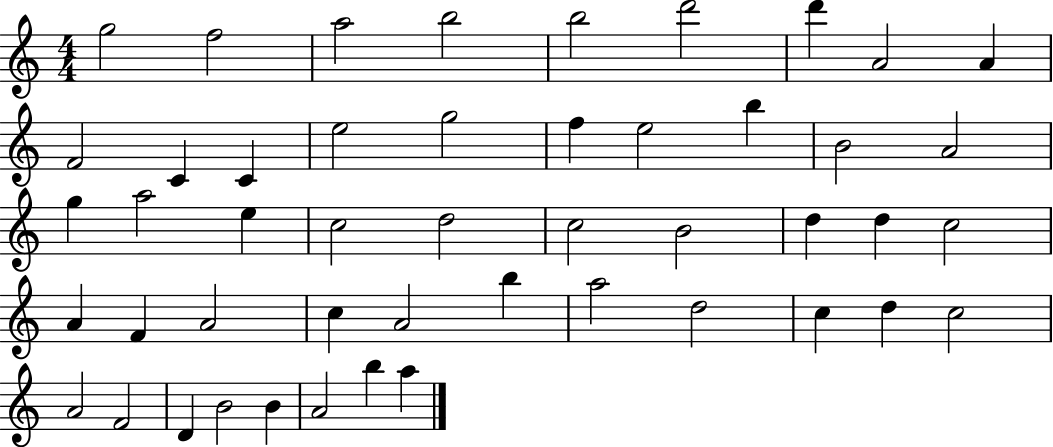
X:1
T:
M:4/4
L:1/8
K:C
g4 f4 | a4 b4 | b4 d'4 | d'2 A4 A2 |
F4 C2 C2 | e4 g4 | f2 e4 b2 | B4 A4 |
g2 a4 e2 | c4 d4 | c4 B4 | d2 d2 c4 |
A2 F2 A4 | c2 A4 b2 | a4 d4 | c2 d2 c4 |
A4 F4 | D2 B4 B2 | A4 b2 a2 |]